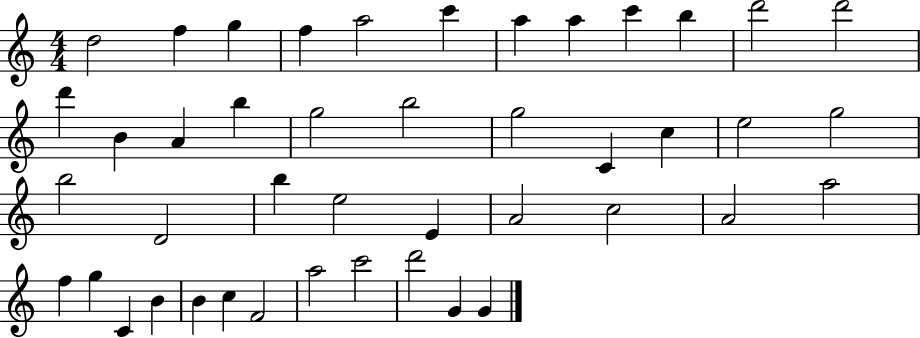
{
  \clef treble
  \numericTimeSignature
  \time 4/4
  \key c \major
  d''2 f''4 g''4 | f''4 a''2 c'''4 | a''4 a''4 c'''4 b''4 | d'''2 d'''2 | \break d'''4 b'4 a'4 b''4 | g''2 b''2 | g''2 c'4 c''4 | e''2 g''2 | \break b''2 d'2 | b''4 e''2 e'4 | a'2 c''2 | a'2 a''2 | \break f''4 g''4 c'4 b'4 | b'4 c''4 f'2 | a''2 c'''2 | d'''2 g'4 g'4 | \break \bar "|."
}